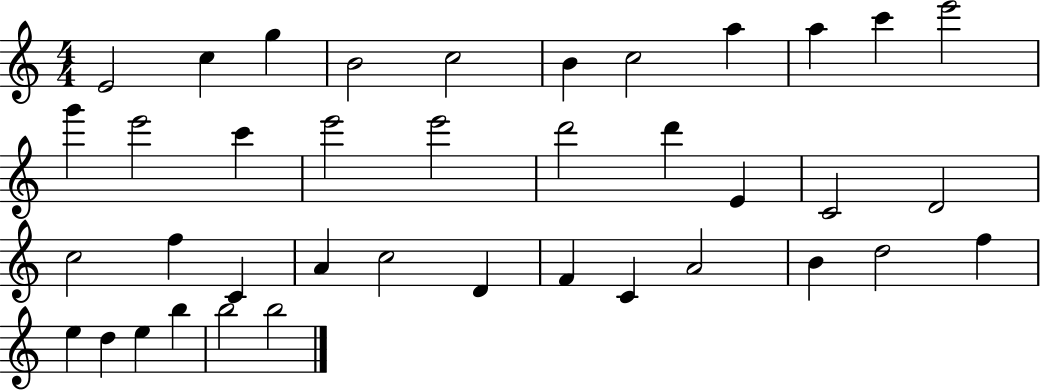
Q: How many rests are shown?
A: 0